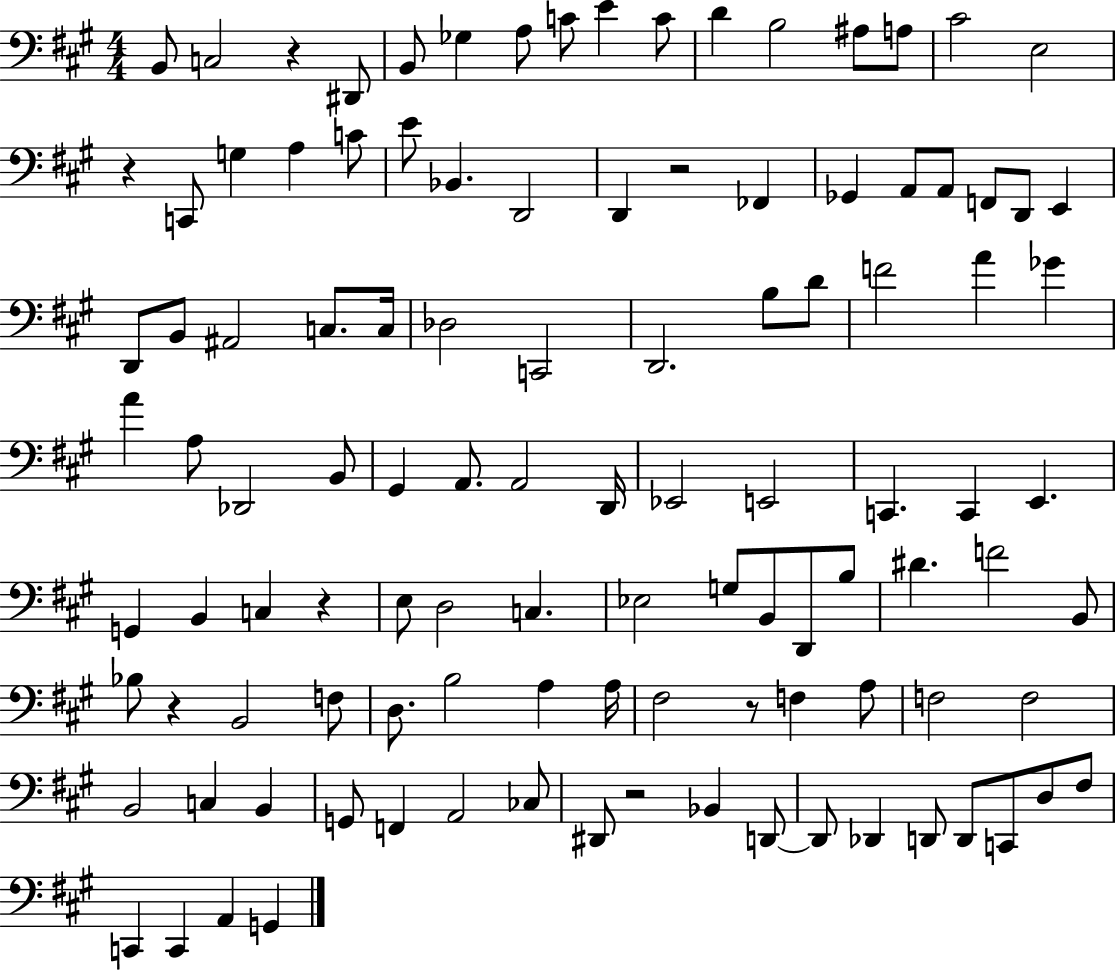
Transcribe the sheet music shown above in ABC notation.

X:1
T:
M:4/4
L:1/8
K:A clef=bass
B,, =C,4 z2 ^D,, | B,, _G,2 A, =C E2 =C | D2 B,4 ^A, =A, | C4 E,4 |
z2 =C,, =G,2 A,2 =C | E _B,,3 D,,4 | D,,2 z4 _F,,2 | _G,,2 A,, A,, =F,, D,, E,,2 |
D,, B,, ^A,,4 =C,3/2 =C,/2 | _D,4 =C,,4 | D,,6 B, D | =F4 A2 _G2 |
A2 A, _D,,4 B,, | G,,2 A,,3/2 A,,4 D,,/2 | _E,,4 =E,,4 | =C,,3 =C,,2 E,,3 |
=G,,2 B,,2 =C,2 z2 | E, D,4 =C,3 | _E,4 =G, B,, D,, B, | ^D3 =F4 B,, |
_B, z2 =B,,4 =F, | D,3/2 B,4 A,2 A,/2 | F,4 z =F,2 A, | =F,4 =F,4 |
B,,4 =C,2 B,,2 | =G,, =F,,2 A,,4 _C, | ^D,, z4 _B,,2 =D,,- | D,, _D,,2 =D,, =D,, =C,, =D, F, |
=C,,2 =C,,2 A,,2 =G,,2 |]